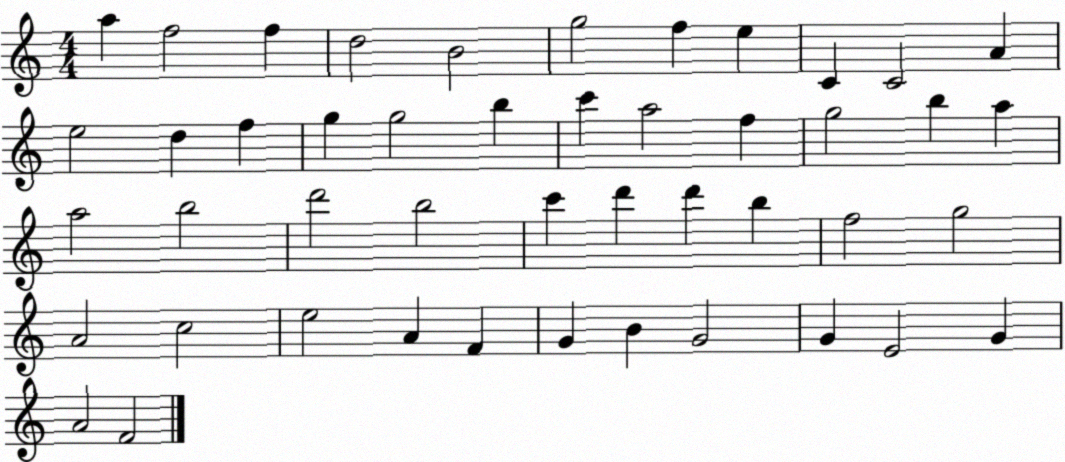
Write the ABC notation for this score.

X:1
T:
M:4/4
L:1/8
K:C
a2 f4 f2 | d4 B4 | g4 f2 e2 | C2 C4 A2 |
e4 d2 f2 | g2 g4 b2 | c'2 a4 f2 | g4 b2 a2 |
a4 b4 | d'4 b4 | c'2 d'2 d'2 b2 | f4 g4 |
A4 c4 | e4 A2 F2 | G2 B2 G4 | G2 E4 G2 |
A4 F4 |]